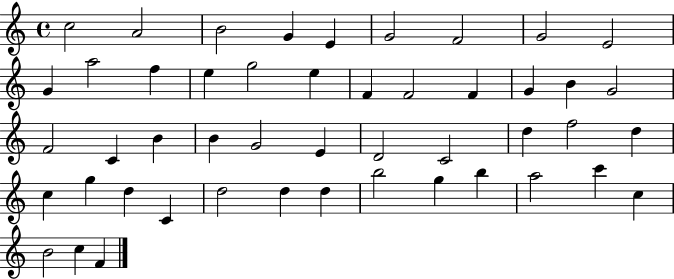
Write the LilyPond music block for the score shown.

{
  \clef treble
  \time 4/4
  \defaultTimeSignature
  \key c \major
  c''2 a'2 | b'2 g'4 e'4 | g'2 f'2 | g'2 e'2 | \break g'4 a''2 f''4 | e''4 g''2 e''4 | f'4 f'2 f'4 | g'4 b'4 g'2 | \break f'2 c'4 b'4 | b'4 g'2 e'4 | d'2 c'2 | d''4 f''2 d''4 | \break c''4 g''4 d''4 c'4 | d''2 d''4 d''4 | b''2 g''4 b''4 | a''2 c'''4 c''4 | \break b'2 c''4 f'4 | \bar "|."
}